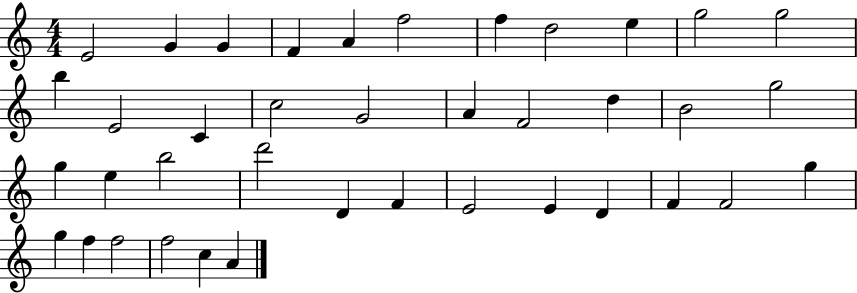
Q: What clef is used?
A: treble